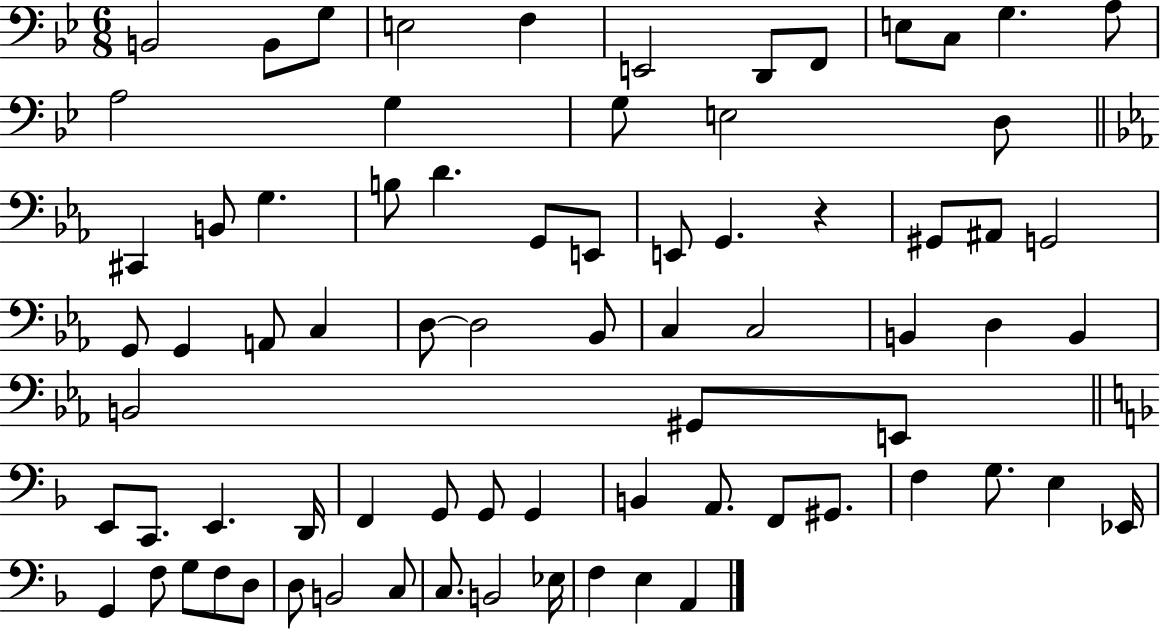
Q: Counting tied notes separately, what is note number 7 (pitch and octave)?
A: D2